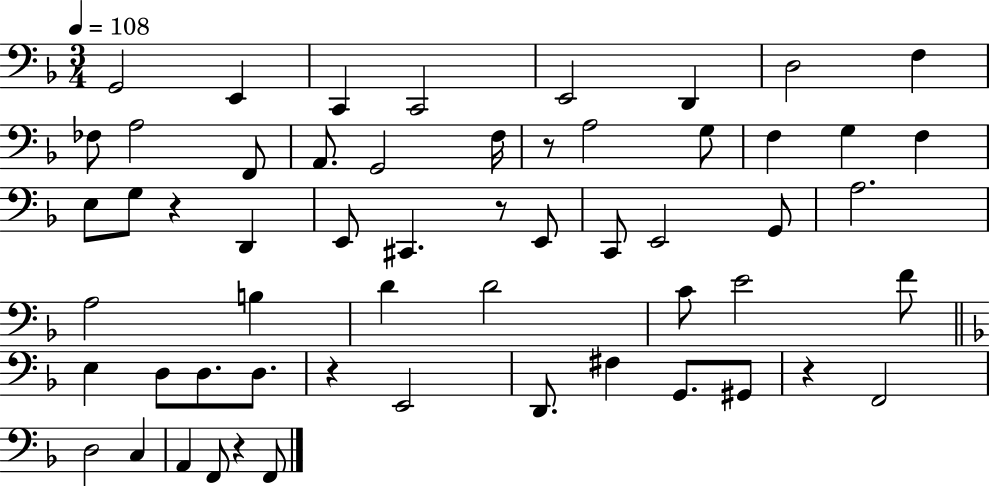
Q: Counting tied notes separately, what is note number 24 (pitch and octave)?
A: C#2